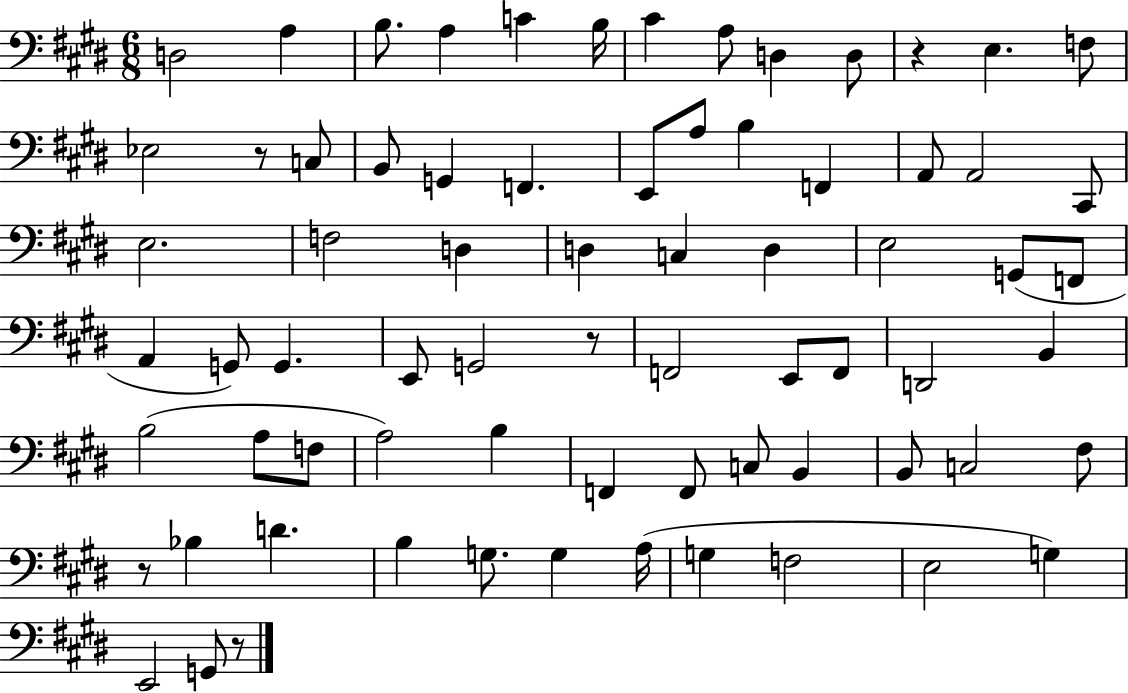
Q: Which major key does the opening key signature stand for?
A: E major